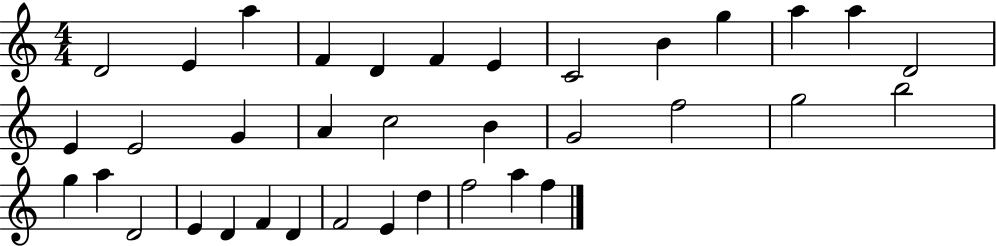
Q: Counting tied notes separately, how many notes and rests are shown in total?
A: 36